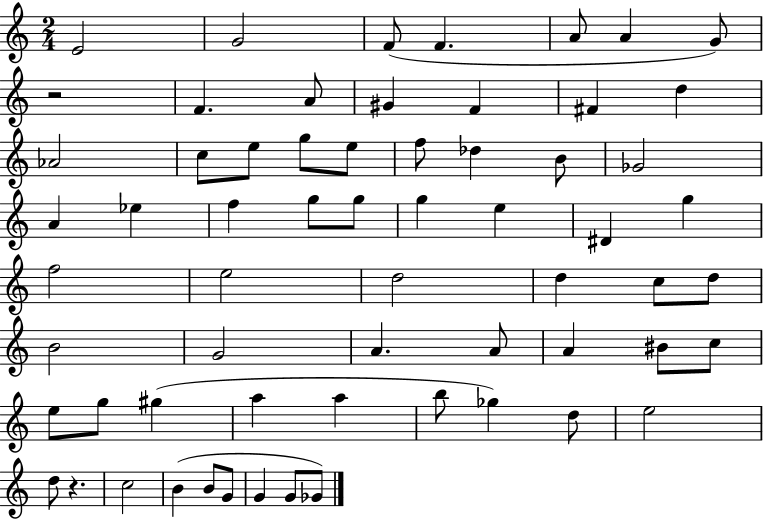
{
  \clef treble
  \numericTimeSignature
  \time 2/4
  \key c \major
  e'2 | g'2 | f'8( f'4. | a'8 a'4 g'8) | \break r2 | f'4. a'8 | gis'4 f'4 | fis'4 d''4 | \break aes'2 | c''8 e''8 g''8 e''8 | f''8 des''4 b'8 | ges'2 | \break a'4 ees''4 | f''4 g''8 g''8 | g''4 e''4 | dis'4 g''4 | \break f''2 | e''2 | d''2 | d''4 c''8 d''8 | \break b'2 | g'2 | a'4. a'8 | a'4 bis'8 c''8 | \break e''8 g''8 gis''4( | a''4 a''4 | b''8 ges''4) d''8 | e''2 | \break d''8 r4. | c''2 | b'4( b'8 g'8 | g'4 g'8 ges'8) | \break \bar "|."
}